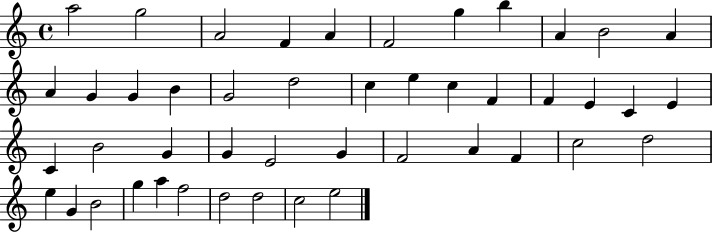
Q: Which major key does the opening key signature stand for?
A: C major